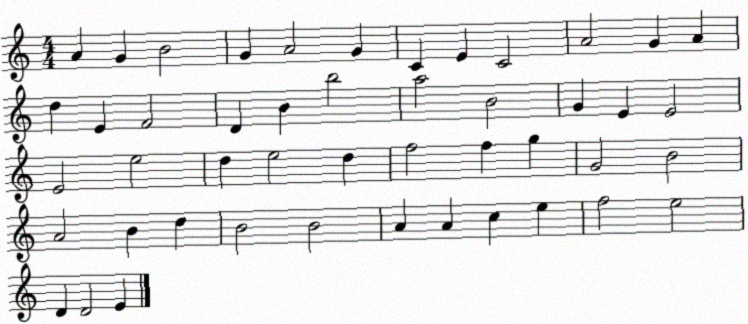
X:1
T:
M:4/4
L:1/8
K:C
A2 G2 B4 | G2 A4 G2 | C2 E2 C4 | A4 G2 A2 |
d2 E2 F4 | D2 B2 b4 | a4 B4 | G2 E2 E4 |
E4 e4 | d2 e4 d2 | f4 f2 g2 | G4 B4 |
A4 B2 d2 | B4 B4 | A2 A2 c2 e2 | f4 e4 |
D2 D4 E2 |]